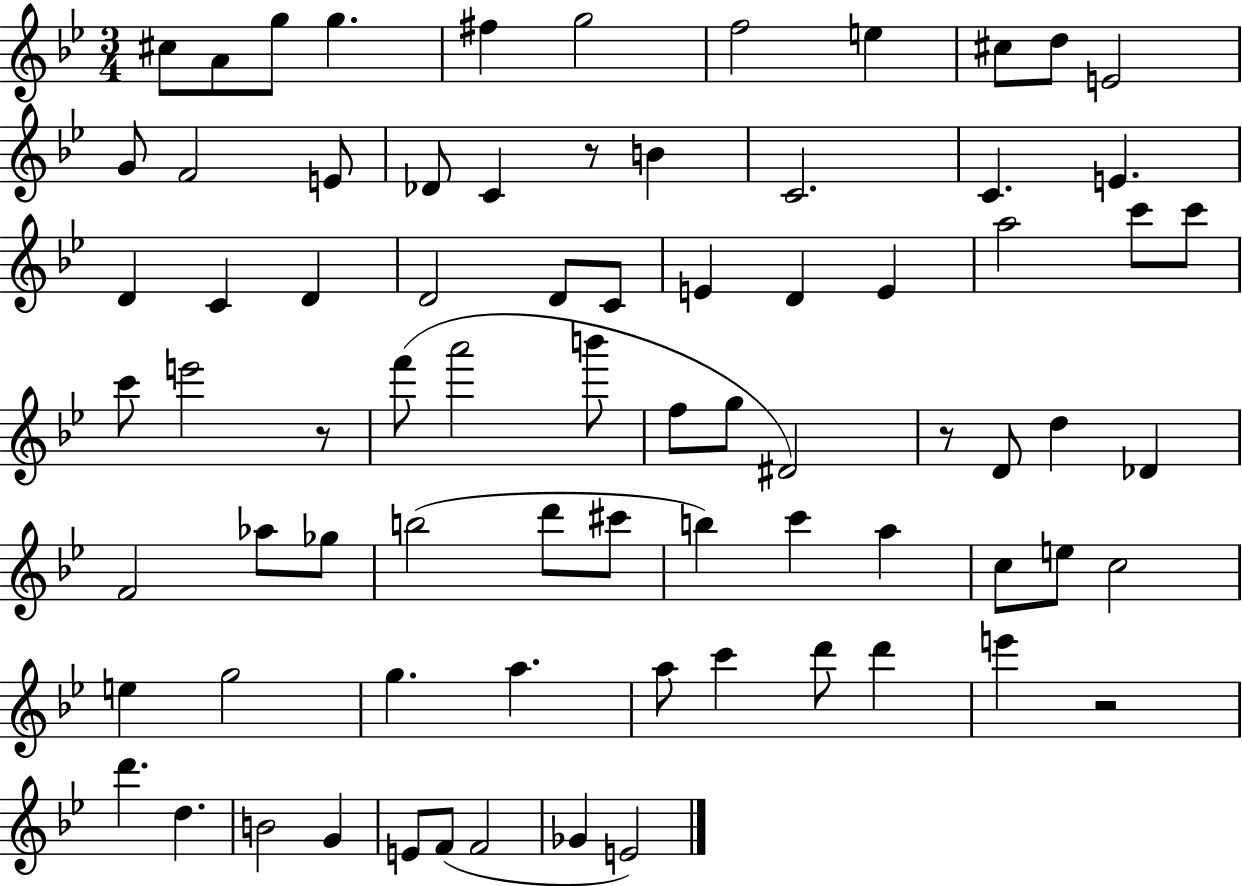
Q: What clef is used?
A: treble